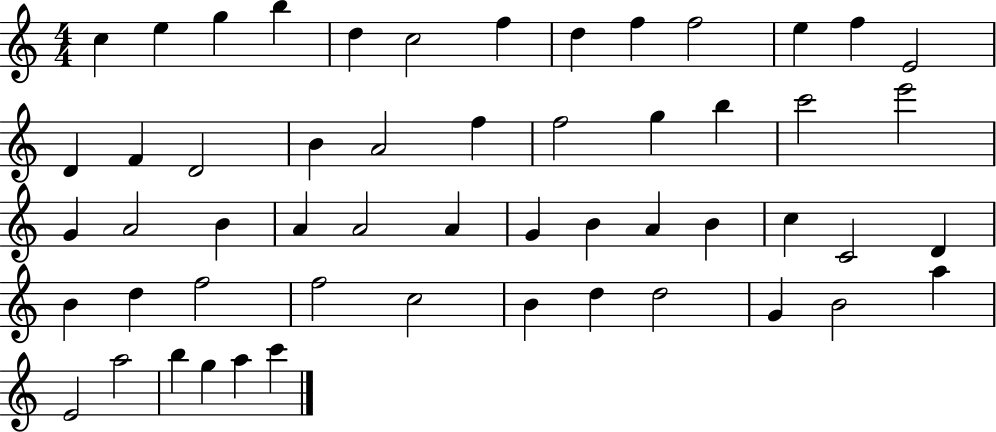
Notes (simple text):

C5/q E5/q G5/q B5/q D5/q C5/h F5/q D5/q F5/q F5/h E5/q F5/q E4/h D4/q F4/q D4/h B4/q A4/h F5/q F5/h G5/q B5/q C6/h E6/h G4/q A4/h B4/q A4/q A4/h A4/q G4/q B4/q A4/q B4/q C5/q C4/h D4/q B4/q D5/q F5/h F5/h C5/h B4/q D5/q D5/h G4/q B4/h A5/q E4/h A5/h B5/q G5/q A5/q C6/q